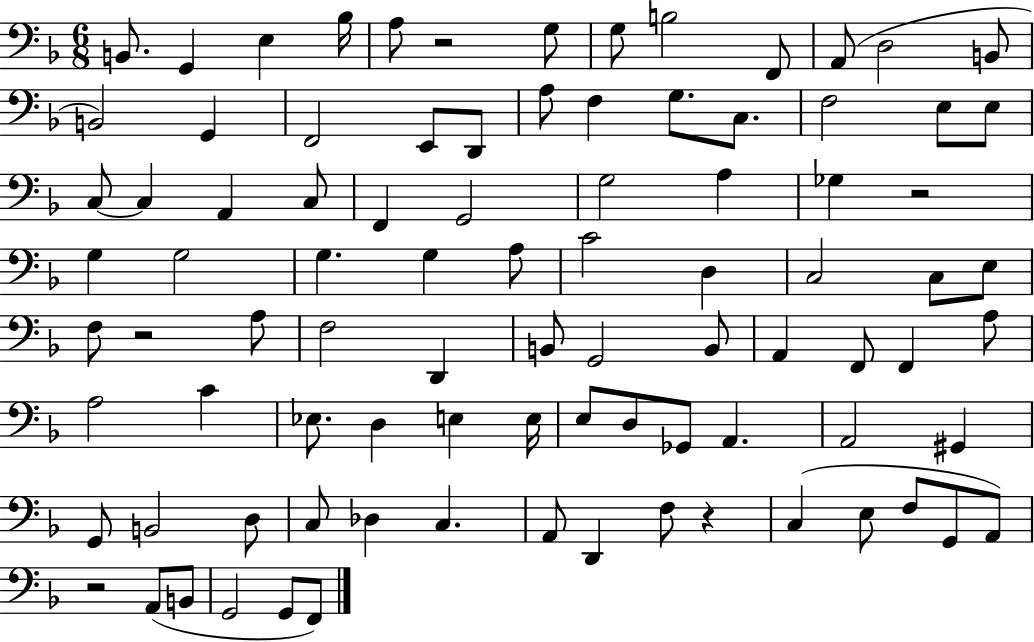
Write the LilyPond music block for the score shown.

{
  \clef bass
  \numericTimeSignature
  \time 6/8
  \key f \major
  b,8. g,4 e4 bes16 | a8 r2 g8 | g8 b2 f,8 | a,8( d2 b,8 | \break b,2) g,4 | f,2 e,8 d,8 | a8 f4 g8. c8. | f2 e8 e8 | \break c8~ c4 a,4 c8 | f,4 g,2 | g2 a4 | ges4 r2 | \break g4 g2 | g4. g4 a8 | c'2 d4 | c2 c8 e8 | \break f8 r2 a8 | f2 d,4 | b,8 g,2 b,8 | a,4 f,8 f,4 a8 | \break a2 c'4 | ees8. d4 e4 e16 | e8 d8 ges,8 a,4. | a,2 gis,4 | \break g,8 b,2 d8 | c8 des4 c4. | a,8 d,4 f8 r4 | c4( e8 f8 g,8 a,8) | \break r2 a,8( b,8 | g,2 g,8 f,8) | \bar "|."
}